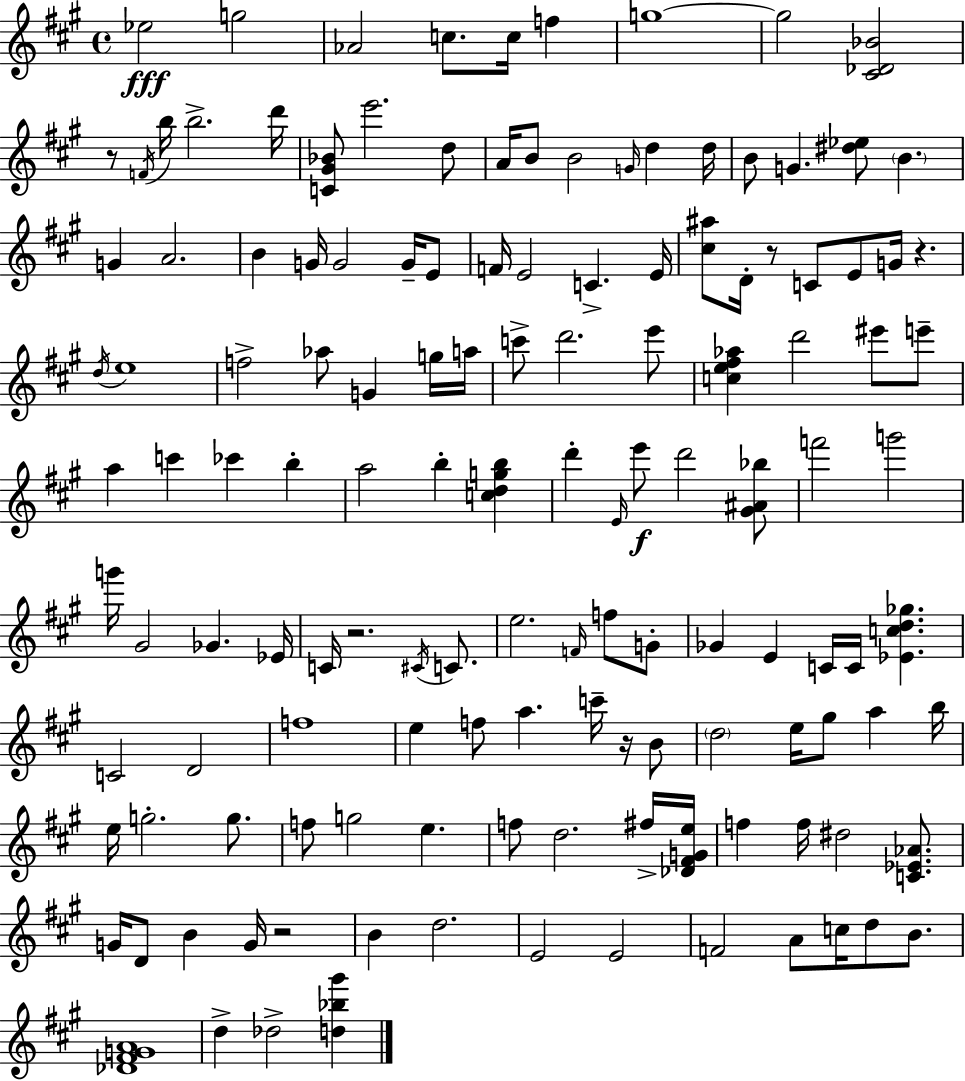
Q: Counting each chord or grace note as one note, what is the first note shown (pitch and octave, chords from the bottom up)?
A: Eb5